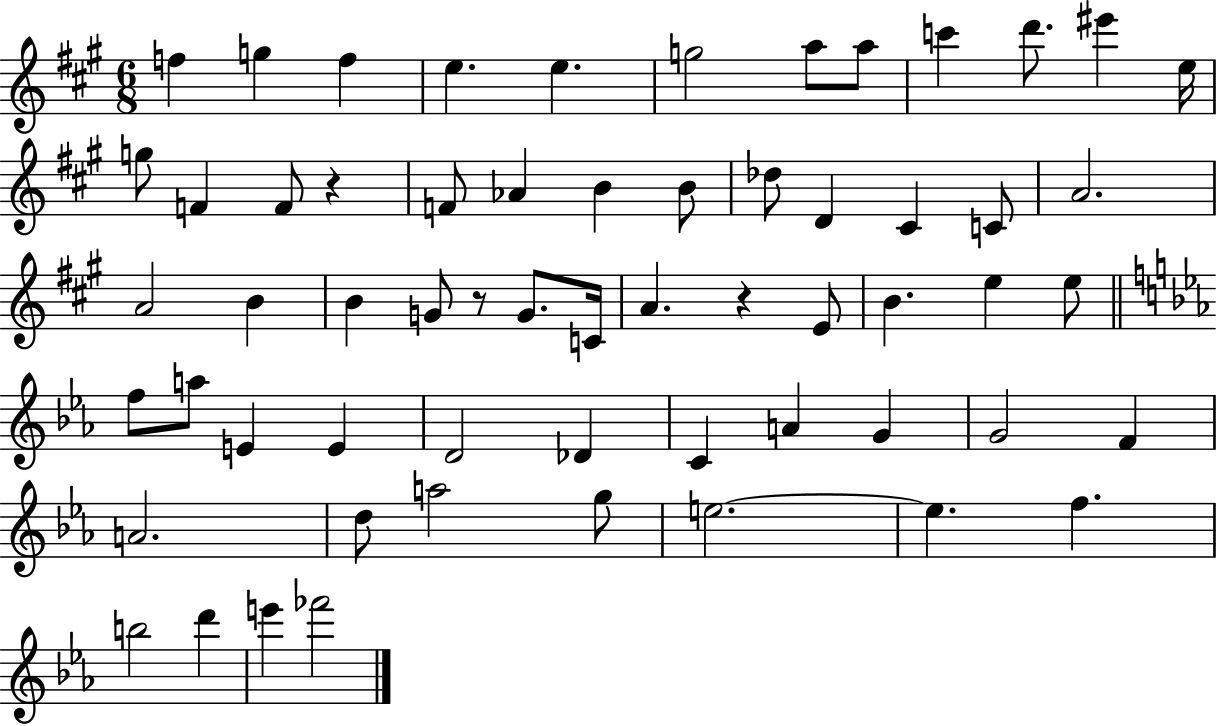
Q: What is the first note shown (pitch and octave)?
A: F5